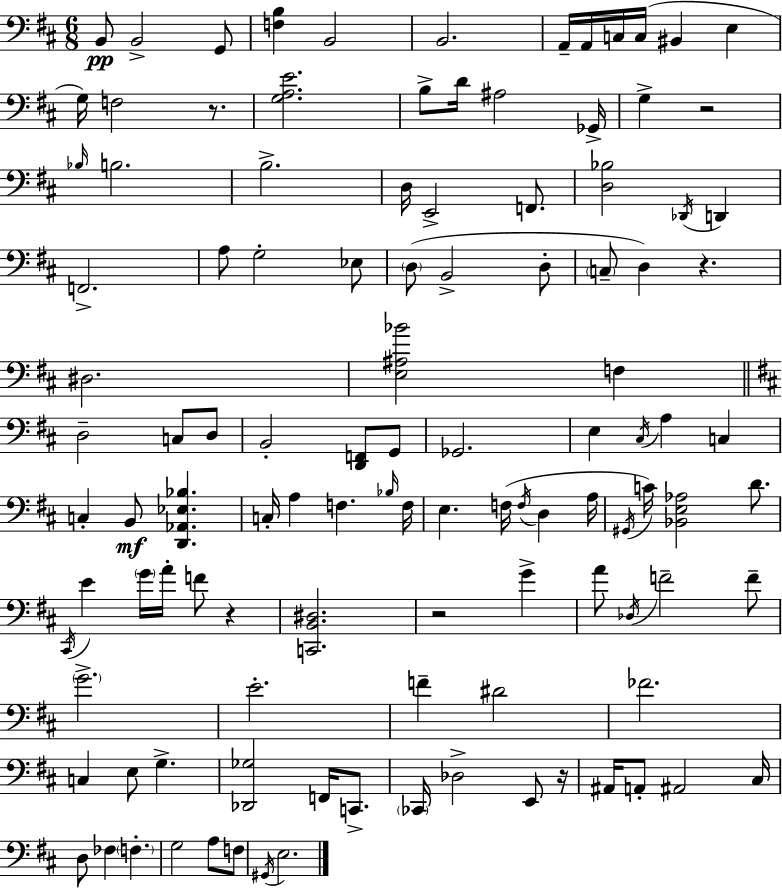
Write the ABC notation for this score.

X:1
T:
M:6/8
L:1/8
K:D clef=bass
!pp!B,, !accent!B,,4 G,, | [=F,B,]2 B,,4 | B,,6 | !tenuto!A,,/2 A,,/2 =C,/2 (=C,/2 ^B,,2 E,2 |
G,/2) =F,4 z3/2 | [G,A,E]6 | !accent!B, D/2 ^A,4 !accent!_G,,/2 | !accent!G,2 z4 |
{_B,/2} =B,6 | !accent!B,6 | D,/2 !accent!E,,4 =F,,3/2 | [D,_B,]4 {/_D,,/2} =D,,2 |
!accent!=F,,6 | A, .G,4 _E, | (D, !accent!B,,4 .D, | !tenuto!=C, D,2) z3 |
^D,6 | [E,^A,_B]4 =F,2 ||
K:Bm clef=bass
!tenuto!D,4 =C, D, | .B,,4 [D,,=F,,] G,, | _G,,6 | E,2 {/C,/2} A,2 =C,2 |
.=C,2 !mf!B,, [D,,_A,,_E,_B,]3 | .=C,/2 A,2 =F,3 {_B,/2} =F,/2 | E,3 (=F,/2 {/=F,/2} D,2 A,/2 | {/^G,,/2} =C/2) [_B,,E,_A,]4 D3/2 |
{/C,,/2} E2 G/2 .A/2 =F z2 | [=C,,B,,^D,]6 | z4 !accent!G2 | A {/_D,/2} !tenuto!=F4 !tenuto!=F |
!accent!G6 | .E6 | !tenuto!=F2 ^D4 | _F6 |
=C,2 E, !accent!G,3 | [_D,,_G,]4 =F,,/2 !accent!=C,,3/2 | _C,,/2 !accent!_D,4 E,, z/2 | ^A,,/2 .=A,, ^A,,4 C,/2 |
D, _F,2 .=F,3 | G,4 A, =F, | {/^G,,/2} E,6 |]